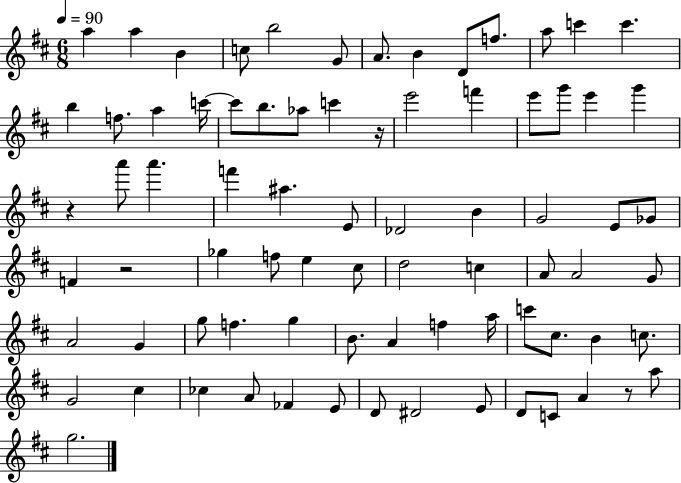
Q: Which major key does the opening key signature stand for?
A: D major